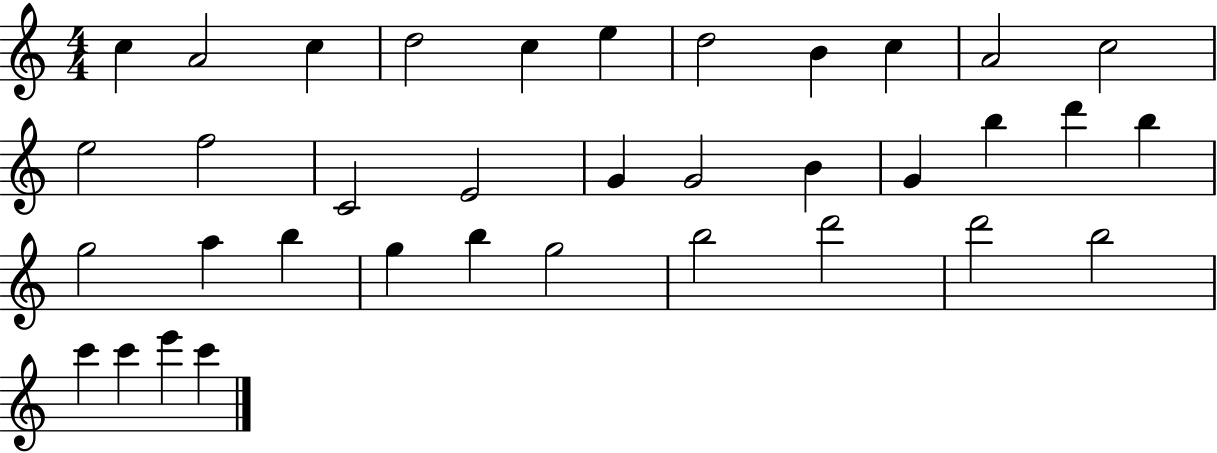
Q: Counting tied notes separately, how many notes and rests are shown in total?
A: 36